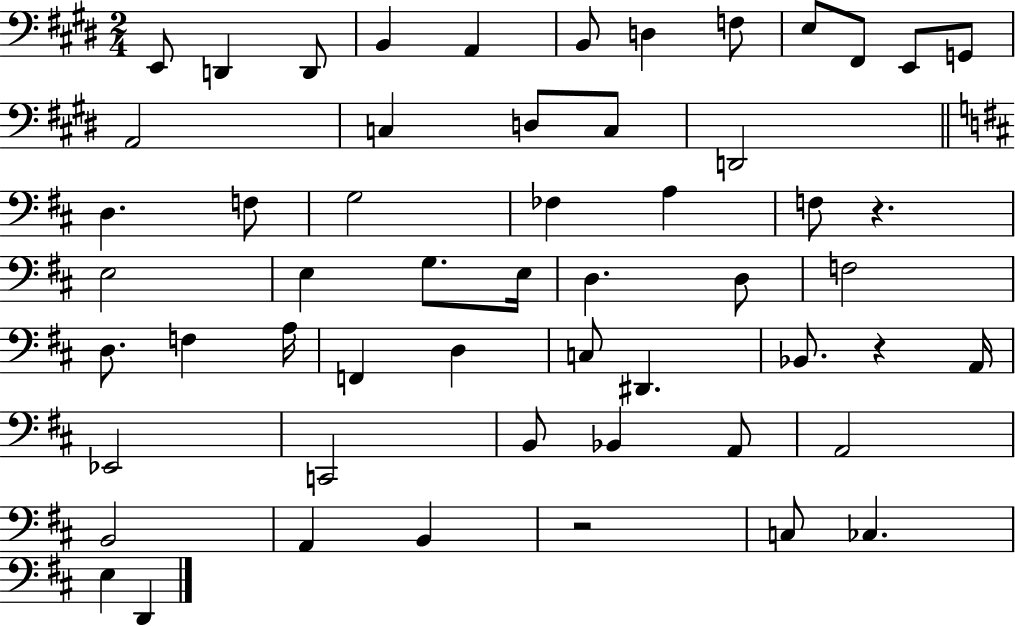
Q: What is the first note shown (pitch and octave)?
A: E2